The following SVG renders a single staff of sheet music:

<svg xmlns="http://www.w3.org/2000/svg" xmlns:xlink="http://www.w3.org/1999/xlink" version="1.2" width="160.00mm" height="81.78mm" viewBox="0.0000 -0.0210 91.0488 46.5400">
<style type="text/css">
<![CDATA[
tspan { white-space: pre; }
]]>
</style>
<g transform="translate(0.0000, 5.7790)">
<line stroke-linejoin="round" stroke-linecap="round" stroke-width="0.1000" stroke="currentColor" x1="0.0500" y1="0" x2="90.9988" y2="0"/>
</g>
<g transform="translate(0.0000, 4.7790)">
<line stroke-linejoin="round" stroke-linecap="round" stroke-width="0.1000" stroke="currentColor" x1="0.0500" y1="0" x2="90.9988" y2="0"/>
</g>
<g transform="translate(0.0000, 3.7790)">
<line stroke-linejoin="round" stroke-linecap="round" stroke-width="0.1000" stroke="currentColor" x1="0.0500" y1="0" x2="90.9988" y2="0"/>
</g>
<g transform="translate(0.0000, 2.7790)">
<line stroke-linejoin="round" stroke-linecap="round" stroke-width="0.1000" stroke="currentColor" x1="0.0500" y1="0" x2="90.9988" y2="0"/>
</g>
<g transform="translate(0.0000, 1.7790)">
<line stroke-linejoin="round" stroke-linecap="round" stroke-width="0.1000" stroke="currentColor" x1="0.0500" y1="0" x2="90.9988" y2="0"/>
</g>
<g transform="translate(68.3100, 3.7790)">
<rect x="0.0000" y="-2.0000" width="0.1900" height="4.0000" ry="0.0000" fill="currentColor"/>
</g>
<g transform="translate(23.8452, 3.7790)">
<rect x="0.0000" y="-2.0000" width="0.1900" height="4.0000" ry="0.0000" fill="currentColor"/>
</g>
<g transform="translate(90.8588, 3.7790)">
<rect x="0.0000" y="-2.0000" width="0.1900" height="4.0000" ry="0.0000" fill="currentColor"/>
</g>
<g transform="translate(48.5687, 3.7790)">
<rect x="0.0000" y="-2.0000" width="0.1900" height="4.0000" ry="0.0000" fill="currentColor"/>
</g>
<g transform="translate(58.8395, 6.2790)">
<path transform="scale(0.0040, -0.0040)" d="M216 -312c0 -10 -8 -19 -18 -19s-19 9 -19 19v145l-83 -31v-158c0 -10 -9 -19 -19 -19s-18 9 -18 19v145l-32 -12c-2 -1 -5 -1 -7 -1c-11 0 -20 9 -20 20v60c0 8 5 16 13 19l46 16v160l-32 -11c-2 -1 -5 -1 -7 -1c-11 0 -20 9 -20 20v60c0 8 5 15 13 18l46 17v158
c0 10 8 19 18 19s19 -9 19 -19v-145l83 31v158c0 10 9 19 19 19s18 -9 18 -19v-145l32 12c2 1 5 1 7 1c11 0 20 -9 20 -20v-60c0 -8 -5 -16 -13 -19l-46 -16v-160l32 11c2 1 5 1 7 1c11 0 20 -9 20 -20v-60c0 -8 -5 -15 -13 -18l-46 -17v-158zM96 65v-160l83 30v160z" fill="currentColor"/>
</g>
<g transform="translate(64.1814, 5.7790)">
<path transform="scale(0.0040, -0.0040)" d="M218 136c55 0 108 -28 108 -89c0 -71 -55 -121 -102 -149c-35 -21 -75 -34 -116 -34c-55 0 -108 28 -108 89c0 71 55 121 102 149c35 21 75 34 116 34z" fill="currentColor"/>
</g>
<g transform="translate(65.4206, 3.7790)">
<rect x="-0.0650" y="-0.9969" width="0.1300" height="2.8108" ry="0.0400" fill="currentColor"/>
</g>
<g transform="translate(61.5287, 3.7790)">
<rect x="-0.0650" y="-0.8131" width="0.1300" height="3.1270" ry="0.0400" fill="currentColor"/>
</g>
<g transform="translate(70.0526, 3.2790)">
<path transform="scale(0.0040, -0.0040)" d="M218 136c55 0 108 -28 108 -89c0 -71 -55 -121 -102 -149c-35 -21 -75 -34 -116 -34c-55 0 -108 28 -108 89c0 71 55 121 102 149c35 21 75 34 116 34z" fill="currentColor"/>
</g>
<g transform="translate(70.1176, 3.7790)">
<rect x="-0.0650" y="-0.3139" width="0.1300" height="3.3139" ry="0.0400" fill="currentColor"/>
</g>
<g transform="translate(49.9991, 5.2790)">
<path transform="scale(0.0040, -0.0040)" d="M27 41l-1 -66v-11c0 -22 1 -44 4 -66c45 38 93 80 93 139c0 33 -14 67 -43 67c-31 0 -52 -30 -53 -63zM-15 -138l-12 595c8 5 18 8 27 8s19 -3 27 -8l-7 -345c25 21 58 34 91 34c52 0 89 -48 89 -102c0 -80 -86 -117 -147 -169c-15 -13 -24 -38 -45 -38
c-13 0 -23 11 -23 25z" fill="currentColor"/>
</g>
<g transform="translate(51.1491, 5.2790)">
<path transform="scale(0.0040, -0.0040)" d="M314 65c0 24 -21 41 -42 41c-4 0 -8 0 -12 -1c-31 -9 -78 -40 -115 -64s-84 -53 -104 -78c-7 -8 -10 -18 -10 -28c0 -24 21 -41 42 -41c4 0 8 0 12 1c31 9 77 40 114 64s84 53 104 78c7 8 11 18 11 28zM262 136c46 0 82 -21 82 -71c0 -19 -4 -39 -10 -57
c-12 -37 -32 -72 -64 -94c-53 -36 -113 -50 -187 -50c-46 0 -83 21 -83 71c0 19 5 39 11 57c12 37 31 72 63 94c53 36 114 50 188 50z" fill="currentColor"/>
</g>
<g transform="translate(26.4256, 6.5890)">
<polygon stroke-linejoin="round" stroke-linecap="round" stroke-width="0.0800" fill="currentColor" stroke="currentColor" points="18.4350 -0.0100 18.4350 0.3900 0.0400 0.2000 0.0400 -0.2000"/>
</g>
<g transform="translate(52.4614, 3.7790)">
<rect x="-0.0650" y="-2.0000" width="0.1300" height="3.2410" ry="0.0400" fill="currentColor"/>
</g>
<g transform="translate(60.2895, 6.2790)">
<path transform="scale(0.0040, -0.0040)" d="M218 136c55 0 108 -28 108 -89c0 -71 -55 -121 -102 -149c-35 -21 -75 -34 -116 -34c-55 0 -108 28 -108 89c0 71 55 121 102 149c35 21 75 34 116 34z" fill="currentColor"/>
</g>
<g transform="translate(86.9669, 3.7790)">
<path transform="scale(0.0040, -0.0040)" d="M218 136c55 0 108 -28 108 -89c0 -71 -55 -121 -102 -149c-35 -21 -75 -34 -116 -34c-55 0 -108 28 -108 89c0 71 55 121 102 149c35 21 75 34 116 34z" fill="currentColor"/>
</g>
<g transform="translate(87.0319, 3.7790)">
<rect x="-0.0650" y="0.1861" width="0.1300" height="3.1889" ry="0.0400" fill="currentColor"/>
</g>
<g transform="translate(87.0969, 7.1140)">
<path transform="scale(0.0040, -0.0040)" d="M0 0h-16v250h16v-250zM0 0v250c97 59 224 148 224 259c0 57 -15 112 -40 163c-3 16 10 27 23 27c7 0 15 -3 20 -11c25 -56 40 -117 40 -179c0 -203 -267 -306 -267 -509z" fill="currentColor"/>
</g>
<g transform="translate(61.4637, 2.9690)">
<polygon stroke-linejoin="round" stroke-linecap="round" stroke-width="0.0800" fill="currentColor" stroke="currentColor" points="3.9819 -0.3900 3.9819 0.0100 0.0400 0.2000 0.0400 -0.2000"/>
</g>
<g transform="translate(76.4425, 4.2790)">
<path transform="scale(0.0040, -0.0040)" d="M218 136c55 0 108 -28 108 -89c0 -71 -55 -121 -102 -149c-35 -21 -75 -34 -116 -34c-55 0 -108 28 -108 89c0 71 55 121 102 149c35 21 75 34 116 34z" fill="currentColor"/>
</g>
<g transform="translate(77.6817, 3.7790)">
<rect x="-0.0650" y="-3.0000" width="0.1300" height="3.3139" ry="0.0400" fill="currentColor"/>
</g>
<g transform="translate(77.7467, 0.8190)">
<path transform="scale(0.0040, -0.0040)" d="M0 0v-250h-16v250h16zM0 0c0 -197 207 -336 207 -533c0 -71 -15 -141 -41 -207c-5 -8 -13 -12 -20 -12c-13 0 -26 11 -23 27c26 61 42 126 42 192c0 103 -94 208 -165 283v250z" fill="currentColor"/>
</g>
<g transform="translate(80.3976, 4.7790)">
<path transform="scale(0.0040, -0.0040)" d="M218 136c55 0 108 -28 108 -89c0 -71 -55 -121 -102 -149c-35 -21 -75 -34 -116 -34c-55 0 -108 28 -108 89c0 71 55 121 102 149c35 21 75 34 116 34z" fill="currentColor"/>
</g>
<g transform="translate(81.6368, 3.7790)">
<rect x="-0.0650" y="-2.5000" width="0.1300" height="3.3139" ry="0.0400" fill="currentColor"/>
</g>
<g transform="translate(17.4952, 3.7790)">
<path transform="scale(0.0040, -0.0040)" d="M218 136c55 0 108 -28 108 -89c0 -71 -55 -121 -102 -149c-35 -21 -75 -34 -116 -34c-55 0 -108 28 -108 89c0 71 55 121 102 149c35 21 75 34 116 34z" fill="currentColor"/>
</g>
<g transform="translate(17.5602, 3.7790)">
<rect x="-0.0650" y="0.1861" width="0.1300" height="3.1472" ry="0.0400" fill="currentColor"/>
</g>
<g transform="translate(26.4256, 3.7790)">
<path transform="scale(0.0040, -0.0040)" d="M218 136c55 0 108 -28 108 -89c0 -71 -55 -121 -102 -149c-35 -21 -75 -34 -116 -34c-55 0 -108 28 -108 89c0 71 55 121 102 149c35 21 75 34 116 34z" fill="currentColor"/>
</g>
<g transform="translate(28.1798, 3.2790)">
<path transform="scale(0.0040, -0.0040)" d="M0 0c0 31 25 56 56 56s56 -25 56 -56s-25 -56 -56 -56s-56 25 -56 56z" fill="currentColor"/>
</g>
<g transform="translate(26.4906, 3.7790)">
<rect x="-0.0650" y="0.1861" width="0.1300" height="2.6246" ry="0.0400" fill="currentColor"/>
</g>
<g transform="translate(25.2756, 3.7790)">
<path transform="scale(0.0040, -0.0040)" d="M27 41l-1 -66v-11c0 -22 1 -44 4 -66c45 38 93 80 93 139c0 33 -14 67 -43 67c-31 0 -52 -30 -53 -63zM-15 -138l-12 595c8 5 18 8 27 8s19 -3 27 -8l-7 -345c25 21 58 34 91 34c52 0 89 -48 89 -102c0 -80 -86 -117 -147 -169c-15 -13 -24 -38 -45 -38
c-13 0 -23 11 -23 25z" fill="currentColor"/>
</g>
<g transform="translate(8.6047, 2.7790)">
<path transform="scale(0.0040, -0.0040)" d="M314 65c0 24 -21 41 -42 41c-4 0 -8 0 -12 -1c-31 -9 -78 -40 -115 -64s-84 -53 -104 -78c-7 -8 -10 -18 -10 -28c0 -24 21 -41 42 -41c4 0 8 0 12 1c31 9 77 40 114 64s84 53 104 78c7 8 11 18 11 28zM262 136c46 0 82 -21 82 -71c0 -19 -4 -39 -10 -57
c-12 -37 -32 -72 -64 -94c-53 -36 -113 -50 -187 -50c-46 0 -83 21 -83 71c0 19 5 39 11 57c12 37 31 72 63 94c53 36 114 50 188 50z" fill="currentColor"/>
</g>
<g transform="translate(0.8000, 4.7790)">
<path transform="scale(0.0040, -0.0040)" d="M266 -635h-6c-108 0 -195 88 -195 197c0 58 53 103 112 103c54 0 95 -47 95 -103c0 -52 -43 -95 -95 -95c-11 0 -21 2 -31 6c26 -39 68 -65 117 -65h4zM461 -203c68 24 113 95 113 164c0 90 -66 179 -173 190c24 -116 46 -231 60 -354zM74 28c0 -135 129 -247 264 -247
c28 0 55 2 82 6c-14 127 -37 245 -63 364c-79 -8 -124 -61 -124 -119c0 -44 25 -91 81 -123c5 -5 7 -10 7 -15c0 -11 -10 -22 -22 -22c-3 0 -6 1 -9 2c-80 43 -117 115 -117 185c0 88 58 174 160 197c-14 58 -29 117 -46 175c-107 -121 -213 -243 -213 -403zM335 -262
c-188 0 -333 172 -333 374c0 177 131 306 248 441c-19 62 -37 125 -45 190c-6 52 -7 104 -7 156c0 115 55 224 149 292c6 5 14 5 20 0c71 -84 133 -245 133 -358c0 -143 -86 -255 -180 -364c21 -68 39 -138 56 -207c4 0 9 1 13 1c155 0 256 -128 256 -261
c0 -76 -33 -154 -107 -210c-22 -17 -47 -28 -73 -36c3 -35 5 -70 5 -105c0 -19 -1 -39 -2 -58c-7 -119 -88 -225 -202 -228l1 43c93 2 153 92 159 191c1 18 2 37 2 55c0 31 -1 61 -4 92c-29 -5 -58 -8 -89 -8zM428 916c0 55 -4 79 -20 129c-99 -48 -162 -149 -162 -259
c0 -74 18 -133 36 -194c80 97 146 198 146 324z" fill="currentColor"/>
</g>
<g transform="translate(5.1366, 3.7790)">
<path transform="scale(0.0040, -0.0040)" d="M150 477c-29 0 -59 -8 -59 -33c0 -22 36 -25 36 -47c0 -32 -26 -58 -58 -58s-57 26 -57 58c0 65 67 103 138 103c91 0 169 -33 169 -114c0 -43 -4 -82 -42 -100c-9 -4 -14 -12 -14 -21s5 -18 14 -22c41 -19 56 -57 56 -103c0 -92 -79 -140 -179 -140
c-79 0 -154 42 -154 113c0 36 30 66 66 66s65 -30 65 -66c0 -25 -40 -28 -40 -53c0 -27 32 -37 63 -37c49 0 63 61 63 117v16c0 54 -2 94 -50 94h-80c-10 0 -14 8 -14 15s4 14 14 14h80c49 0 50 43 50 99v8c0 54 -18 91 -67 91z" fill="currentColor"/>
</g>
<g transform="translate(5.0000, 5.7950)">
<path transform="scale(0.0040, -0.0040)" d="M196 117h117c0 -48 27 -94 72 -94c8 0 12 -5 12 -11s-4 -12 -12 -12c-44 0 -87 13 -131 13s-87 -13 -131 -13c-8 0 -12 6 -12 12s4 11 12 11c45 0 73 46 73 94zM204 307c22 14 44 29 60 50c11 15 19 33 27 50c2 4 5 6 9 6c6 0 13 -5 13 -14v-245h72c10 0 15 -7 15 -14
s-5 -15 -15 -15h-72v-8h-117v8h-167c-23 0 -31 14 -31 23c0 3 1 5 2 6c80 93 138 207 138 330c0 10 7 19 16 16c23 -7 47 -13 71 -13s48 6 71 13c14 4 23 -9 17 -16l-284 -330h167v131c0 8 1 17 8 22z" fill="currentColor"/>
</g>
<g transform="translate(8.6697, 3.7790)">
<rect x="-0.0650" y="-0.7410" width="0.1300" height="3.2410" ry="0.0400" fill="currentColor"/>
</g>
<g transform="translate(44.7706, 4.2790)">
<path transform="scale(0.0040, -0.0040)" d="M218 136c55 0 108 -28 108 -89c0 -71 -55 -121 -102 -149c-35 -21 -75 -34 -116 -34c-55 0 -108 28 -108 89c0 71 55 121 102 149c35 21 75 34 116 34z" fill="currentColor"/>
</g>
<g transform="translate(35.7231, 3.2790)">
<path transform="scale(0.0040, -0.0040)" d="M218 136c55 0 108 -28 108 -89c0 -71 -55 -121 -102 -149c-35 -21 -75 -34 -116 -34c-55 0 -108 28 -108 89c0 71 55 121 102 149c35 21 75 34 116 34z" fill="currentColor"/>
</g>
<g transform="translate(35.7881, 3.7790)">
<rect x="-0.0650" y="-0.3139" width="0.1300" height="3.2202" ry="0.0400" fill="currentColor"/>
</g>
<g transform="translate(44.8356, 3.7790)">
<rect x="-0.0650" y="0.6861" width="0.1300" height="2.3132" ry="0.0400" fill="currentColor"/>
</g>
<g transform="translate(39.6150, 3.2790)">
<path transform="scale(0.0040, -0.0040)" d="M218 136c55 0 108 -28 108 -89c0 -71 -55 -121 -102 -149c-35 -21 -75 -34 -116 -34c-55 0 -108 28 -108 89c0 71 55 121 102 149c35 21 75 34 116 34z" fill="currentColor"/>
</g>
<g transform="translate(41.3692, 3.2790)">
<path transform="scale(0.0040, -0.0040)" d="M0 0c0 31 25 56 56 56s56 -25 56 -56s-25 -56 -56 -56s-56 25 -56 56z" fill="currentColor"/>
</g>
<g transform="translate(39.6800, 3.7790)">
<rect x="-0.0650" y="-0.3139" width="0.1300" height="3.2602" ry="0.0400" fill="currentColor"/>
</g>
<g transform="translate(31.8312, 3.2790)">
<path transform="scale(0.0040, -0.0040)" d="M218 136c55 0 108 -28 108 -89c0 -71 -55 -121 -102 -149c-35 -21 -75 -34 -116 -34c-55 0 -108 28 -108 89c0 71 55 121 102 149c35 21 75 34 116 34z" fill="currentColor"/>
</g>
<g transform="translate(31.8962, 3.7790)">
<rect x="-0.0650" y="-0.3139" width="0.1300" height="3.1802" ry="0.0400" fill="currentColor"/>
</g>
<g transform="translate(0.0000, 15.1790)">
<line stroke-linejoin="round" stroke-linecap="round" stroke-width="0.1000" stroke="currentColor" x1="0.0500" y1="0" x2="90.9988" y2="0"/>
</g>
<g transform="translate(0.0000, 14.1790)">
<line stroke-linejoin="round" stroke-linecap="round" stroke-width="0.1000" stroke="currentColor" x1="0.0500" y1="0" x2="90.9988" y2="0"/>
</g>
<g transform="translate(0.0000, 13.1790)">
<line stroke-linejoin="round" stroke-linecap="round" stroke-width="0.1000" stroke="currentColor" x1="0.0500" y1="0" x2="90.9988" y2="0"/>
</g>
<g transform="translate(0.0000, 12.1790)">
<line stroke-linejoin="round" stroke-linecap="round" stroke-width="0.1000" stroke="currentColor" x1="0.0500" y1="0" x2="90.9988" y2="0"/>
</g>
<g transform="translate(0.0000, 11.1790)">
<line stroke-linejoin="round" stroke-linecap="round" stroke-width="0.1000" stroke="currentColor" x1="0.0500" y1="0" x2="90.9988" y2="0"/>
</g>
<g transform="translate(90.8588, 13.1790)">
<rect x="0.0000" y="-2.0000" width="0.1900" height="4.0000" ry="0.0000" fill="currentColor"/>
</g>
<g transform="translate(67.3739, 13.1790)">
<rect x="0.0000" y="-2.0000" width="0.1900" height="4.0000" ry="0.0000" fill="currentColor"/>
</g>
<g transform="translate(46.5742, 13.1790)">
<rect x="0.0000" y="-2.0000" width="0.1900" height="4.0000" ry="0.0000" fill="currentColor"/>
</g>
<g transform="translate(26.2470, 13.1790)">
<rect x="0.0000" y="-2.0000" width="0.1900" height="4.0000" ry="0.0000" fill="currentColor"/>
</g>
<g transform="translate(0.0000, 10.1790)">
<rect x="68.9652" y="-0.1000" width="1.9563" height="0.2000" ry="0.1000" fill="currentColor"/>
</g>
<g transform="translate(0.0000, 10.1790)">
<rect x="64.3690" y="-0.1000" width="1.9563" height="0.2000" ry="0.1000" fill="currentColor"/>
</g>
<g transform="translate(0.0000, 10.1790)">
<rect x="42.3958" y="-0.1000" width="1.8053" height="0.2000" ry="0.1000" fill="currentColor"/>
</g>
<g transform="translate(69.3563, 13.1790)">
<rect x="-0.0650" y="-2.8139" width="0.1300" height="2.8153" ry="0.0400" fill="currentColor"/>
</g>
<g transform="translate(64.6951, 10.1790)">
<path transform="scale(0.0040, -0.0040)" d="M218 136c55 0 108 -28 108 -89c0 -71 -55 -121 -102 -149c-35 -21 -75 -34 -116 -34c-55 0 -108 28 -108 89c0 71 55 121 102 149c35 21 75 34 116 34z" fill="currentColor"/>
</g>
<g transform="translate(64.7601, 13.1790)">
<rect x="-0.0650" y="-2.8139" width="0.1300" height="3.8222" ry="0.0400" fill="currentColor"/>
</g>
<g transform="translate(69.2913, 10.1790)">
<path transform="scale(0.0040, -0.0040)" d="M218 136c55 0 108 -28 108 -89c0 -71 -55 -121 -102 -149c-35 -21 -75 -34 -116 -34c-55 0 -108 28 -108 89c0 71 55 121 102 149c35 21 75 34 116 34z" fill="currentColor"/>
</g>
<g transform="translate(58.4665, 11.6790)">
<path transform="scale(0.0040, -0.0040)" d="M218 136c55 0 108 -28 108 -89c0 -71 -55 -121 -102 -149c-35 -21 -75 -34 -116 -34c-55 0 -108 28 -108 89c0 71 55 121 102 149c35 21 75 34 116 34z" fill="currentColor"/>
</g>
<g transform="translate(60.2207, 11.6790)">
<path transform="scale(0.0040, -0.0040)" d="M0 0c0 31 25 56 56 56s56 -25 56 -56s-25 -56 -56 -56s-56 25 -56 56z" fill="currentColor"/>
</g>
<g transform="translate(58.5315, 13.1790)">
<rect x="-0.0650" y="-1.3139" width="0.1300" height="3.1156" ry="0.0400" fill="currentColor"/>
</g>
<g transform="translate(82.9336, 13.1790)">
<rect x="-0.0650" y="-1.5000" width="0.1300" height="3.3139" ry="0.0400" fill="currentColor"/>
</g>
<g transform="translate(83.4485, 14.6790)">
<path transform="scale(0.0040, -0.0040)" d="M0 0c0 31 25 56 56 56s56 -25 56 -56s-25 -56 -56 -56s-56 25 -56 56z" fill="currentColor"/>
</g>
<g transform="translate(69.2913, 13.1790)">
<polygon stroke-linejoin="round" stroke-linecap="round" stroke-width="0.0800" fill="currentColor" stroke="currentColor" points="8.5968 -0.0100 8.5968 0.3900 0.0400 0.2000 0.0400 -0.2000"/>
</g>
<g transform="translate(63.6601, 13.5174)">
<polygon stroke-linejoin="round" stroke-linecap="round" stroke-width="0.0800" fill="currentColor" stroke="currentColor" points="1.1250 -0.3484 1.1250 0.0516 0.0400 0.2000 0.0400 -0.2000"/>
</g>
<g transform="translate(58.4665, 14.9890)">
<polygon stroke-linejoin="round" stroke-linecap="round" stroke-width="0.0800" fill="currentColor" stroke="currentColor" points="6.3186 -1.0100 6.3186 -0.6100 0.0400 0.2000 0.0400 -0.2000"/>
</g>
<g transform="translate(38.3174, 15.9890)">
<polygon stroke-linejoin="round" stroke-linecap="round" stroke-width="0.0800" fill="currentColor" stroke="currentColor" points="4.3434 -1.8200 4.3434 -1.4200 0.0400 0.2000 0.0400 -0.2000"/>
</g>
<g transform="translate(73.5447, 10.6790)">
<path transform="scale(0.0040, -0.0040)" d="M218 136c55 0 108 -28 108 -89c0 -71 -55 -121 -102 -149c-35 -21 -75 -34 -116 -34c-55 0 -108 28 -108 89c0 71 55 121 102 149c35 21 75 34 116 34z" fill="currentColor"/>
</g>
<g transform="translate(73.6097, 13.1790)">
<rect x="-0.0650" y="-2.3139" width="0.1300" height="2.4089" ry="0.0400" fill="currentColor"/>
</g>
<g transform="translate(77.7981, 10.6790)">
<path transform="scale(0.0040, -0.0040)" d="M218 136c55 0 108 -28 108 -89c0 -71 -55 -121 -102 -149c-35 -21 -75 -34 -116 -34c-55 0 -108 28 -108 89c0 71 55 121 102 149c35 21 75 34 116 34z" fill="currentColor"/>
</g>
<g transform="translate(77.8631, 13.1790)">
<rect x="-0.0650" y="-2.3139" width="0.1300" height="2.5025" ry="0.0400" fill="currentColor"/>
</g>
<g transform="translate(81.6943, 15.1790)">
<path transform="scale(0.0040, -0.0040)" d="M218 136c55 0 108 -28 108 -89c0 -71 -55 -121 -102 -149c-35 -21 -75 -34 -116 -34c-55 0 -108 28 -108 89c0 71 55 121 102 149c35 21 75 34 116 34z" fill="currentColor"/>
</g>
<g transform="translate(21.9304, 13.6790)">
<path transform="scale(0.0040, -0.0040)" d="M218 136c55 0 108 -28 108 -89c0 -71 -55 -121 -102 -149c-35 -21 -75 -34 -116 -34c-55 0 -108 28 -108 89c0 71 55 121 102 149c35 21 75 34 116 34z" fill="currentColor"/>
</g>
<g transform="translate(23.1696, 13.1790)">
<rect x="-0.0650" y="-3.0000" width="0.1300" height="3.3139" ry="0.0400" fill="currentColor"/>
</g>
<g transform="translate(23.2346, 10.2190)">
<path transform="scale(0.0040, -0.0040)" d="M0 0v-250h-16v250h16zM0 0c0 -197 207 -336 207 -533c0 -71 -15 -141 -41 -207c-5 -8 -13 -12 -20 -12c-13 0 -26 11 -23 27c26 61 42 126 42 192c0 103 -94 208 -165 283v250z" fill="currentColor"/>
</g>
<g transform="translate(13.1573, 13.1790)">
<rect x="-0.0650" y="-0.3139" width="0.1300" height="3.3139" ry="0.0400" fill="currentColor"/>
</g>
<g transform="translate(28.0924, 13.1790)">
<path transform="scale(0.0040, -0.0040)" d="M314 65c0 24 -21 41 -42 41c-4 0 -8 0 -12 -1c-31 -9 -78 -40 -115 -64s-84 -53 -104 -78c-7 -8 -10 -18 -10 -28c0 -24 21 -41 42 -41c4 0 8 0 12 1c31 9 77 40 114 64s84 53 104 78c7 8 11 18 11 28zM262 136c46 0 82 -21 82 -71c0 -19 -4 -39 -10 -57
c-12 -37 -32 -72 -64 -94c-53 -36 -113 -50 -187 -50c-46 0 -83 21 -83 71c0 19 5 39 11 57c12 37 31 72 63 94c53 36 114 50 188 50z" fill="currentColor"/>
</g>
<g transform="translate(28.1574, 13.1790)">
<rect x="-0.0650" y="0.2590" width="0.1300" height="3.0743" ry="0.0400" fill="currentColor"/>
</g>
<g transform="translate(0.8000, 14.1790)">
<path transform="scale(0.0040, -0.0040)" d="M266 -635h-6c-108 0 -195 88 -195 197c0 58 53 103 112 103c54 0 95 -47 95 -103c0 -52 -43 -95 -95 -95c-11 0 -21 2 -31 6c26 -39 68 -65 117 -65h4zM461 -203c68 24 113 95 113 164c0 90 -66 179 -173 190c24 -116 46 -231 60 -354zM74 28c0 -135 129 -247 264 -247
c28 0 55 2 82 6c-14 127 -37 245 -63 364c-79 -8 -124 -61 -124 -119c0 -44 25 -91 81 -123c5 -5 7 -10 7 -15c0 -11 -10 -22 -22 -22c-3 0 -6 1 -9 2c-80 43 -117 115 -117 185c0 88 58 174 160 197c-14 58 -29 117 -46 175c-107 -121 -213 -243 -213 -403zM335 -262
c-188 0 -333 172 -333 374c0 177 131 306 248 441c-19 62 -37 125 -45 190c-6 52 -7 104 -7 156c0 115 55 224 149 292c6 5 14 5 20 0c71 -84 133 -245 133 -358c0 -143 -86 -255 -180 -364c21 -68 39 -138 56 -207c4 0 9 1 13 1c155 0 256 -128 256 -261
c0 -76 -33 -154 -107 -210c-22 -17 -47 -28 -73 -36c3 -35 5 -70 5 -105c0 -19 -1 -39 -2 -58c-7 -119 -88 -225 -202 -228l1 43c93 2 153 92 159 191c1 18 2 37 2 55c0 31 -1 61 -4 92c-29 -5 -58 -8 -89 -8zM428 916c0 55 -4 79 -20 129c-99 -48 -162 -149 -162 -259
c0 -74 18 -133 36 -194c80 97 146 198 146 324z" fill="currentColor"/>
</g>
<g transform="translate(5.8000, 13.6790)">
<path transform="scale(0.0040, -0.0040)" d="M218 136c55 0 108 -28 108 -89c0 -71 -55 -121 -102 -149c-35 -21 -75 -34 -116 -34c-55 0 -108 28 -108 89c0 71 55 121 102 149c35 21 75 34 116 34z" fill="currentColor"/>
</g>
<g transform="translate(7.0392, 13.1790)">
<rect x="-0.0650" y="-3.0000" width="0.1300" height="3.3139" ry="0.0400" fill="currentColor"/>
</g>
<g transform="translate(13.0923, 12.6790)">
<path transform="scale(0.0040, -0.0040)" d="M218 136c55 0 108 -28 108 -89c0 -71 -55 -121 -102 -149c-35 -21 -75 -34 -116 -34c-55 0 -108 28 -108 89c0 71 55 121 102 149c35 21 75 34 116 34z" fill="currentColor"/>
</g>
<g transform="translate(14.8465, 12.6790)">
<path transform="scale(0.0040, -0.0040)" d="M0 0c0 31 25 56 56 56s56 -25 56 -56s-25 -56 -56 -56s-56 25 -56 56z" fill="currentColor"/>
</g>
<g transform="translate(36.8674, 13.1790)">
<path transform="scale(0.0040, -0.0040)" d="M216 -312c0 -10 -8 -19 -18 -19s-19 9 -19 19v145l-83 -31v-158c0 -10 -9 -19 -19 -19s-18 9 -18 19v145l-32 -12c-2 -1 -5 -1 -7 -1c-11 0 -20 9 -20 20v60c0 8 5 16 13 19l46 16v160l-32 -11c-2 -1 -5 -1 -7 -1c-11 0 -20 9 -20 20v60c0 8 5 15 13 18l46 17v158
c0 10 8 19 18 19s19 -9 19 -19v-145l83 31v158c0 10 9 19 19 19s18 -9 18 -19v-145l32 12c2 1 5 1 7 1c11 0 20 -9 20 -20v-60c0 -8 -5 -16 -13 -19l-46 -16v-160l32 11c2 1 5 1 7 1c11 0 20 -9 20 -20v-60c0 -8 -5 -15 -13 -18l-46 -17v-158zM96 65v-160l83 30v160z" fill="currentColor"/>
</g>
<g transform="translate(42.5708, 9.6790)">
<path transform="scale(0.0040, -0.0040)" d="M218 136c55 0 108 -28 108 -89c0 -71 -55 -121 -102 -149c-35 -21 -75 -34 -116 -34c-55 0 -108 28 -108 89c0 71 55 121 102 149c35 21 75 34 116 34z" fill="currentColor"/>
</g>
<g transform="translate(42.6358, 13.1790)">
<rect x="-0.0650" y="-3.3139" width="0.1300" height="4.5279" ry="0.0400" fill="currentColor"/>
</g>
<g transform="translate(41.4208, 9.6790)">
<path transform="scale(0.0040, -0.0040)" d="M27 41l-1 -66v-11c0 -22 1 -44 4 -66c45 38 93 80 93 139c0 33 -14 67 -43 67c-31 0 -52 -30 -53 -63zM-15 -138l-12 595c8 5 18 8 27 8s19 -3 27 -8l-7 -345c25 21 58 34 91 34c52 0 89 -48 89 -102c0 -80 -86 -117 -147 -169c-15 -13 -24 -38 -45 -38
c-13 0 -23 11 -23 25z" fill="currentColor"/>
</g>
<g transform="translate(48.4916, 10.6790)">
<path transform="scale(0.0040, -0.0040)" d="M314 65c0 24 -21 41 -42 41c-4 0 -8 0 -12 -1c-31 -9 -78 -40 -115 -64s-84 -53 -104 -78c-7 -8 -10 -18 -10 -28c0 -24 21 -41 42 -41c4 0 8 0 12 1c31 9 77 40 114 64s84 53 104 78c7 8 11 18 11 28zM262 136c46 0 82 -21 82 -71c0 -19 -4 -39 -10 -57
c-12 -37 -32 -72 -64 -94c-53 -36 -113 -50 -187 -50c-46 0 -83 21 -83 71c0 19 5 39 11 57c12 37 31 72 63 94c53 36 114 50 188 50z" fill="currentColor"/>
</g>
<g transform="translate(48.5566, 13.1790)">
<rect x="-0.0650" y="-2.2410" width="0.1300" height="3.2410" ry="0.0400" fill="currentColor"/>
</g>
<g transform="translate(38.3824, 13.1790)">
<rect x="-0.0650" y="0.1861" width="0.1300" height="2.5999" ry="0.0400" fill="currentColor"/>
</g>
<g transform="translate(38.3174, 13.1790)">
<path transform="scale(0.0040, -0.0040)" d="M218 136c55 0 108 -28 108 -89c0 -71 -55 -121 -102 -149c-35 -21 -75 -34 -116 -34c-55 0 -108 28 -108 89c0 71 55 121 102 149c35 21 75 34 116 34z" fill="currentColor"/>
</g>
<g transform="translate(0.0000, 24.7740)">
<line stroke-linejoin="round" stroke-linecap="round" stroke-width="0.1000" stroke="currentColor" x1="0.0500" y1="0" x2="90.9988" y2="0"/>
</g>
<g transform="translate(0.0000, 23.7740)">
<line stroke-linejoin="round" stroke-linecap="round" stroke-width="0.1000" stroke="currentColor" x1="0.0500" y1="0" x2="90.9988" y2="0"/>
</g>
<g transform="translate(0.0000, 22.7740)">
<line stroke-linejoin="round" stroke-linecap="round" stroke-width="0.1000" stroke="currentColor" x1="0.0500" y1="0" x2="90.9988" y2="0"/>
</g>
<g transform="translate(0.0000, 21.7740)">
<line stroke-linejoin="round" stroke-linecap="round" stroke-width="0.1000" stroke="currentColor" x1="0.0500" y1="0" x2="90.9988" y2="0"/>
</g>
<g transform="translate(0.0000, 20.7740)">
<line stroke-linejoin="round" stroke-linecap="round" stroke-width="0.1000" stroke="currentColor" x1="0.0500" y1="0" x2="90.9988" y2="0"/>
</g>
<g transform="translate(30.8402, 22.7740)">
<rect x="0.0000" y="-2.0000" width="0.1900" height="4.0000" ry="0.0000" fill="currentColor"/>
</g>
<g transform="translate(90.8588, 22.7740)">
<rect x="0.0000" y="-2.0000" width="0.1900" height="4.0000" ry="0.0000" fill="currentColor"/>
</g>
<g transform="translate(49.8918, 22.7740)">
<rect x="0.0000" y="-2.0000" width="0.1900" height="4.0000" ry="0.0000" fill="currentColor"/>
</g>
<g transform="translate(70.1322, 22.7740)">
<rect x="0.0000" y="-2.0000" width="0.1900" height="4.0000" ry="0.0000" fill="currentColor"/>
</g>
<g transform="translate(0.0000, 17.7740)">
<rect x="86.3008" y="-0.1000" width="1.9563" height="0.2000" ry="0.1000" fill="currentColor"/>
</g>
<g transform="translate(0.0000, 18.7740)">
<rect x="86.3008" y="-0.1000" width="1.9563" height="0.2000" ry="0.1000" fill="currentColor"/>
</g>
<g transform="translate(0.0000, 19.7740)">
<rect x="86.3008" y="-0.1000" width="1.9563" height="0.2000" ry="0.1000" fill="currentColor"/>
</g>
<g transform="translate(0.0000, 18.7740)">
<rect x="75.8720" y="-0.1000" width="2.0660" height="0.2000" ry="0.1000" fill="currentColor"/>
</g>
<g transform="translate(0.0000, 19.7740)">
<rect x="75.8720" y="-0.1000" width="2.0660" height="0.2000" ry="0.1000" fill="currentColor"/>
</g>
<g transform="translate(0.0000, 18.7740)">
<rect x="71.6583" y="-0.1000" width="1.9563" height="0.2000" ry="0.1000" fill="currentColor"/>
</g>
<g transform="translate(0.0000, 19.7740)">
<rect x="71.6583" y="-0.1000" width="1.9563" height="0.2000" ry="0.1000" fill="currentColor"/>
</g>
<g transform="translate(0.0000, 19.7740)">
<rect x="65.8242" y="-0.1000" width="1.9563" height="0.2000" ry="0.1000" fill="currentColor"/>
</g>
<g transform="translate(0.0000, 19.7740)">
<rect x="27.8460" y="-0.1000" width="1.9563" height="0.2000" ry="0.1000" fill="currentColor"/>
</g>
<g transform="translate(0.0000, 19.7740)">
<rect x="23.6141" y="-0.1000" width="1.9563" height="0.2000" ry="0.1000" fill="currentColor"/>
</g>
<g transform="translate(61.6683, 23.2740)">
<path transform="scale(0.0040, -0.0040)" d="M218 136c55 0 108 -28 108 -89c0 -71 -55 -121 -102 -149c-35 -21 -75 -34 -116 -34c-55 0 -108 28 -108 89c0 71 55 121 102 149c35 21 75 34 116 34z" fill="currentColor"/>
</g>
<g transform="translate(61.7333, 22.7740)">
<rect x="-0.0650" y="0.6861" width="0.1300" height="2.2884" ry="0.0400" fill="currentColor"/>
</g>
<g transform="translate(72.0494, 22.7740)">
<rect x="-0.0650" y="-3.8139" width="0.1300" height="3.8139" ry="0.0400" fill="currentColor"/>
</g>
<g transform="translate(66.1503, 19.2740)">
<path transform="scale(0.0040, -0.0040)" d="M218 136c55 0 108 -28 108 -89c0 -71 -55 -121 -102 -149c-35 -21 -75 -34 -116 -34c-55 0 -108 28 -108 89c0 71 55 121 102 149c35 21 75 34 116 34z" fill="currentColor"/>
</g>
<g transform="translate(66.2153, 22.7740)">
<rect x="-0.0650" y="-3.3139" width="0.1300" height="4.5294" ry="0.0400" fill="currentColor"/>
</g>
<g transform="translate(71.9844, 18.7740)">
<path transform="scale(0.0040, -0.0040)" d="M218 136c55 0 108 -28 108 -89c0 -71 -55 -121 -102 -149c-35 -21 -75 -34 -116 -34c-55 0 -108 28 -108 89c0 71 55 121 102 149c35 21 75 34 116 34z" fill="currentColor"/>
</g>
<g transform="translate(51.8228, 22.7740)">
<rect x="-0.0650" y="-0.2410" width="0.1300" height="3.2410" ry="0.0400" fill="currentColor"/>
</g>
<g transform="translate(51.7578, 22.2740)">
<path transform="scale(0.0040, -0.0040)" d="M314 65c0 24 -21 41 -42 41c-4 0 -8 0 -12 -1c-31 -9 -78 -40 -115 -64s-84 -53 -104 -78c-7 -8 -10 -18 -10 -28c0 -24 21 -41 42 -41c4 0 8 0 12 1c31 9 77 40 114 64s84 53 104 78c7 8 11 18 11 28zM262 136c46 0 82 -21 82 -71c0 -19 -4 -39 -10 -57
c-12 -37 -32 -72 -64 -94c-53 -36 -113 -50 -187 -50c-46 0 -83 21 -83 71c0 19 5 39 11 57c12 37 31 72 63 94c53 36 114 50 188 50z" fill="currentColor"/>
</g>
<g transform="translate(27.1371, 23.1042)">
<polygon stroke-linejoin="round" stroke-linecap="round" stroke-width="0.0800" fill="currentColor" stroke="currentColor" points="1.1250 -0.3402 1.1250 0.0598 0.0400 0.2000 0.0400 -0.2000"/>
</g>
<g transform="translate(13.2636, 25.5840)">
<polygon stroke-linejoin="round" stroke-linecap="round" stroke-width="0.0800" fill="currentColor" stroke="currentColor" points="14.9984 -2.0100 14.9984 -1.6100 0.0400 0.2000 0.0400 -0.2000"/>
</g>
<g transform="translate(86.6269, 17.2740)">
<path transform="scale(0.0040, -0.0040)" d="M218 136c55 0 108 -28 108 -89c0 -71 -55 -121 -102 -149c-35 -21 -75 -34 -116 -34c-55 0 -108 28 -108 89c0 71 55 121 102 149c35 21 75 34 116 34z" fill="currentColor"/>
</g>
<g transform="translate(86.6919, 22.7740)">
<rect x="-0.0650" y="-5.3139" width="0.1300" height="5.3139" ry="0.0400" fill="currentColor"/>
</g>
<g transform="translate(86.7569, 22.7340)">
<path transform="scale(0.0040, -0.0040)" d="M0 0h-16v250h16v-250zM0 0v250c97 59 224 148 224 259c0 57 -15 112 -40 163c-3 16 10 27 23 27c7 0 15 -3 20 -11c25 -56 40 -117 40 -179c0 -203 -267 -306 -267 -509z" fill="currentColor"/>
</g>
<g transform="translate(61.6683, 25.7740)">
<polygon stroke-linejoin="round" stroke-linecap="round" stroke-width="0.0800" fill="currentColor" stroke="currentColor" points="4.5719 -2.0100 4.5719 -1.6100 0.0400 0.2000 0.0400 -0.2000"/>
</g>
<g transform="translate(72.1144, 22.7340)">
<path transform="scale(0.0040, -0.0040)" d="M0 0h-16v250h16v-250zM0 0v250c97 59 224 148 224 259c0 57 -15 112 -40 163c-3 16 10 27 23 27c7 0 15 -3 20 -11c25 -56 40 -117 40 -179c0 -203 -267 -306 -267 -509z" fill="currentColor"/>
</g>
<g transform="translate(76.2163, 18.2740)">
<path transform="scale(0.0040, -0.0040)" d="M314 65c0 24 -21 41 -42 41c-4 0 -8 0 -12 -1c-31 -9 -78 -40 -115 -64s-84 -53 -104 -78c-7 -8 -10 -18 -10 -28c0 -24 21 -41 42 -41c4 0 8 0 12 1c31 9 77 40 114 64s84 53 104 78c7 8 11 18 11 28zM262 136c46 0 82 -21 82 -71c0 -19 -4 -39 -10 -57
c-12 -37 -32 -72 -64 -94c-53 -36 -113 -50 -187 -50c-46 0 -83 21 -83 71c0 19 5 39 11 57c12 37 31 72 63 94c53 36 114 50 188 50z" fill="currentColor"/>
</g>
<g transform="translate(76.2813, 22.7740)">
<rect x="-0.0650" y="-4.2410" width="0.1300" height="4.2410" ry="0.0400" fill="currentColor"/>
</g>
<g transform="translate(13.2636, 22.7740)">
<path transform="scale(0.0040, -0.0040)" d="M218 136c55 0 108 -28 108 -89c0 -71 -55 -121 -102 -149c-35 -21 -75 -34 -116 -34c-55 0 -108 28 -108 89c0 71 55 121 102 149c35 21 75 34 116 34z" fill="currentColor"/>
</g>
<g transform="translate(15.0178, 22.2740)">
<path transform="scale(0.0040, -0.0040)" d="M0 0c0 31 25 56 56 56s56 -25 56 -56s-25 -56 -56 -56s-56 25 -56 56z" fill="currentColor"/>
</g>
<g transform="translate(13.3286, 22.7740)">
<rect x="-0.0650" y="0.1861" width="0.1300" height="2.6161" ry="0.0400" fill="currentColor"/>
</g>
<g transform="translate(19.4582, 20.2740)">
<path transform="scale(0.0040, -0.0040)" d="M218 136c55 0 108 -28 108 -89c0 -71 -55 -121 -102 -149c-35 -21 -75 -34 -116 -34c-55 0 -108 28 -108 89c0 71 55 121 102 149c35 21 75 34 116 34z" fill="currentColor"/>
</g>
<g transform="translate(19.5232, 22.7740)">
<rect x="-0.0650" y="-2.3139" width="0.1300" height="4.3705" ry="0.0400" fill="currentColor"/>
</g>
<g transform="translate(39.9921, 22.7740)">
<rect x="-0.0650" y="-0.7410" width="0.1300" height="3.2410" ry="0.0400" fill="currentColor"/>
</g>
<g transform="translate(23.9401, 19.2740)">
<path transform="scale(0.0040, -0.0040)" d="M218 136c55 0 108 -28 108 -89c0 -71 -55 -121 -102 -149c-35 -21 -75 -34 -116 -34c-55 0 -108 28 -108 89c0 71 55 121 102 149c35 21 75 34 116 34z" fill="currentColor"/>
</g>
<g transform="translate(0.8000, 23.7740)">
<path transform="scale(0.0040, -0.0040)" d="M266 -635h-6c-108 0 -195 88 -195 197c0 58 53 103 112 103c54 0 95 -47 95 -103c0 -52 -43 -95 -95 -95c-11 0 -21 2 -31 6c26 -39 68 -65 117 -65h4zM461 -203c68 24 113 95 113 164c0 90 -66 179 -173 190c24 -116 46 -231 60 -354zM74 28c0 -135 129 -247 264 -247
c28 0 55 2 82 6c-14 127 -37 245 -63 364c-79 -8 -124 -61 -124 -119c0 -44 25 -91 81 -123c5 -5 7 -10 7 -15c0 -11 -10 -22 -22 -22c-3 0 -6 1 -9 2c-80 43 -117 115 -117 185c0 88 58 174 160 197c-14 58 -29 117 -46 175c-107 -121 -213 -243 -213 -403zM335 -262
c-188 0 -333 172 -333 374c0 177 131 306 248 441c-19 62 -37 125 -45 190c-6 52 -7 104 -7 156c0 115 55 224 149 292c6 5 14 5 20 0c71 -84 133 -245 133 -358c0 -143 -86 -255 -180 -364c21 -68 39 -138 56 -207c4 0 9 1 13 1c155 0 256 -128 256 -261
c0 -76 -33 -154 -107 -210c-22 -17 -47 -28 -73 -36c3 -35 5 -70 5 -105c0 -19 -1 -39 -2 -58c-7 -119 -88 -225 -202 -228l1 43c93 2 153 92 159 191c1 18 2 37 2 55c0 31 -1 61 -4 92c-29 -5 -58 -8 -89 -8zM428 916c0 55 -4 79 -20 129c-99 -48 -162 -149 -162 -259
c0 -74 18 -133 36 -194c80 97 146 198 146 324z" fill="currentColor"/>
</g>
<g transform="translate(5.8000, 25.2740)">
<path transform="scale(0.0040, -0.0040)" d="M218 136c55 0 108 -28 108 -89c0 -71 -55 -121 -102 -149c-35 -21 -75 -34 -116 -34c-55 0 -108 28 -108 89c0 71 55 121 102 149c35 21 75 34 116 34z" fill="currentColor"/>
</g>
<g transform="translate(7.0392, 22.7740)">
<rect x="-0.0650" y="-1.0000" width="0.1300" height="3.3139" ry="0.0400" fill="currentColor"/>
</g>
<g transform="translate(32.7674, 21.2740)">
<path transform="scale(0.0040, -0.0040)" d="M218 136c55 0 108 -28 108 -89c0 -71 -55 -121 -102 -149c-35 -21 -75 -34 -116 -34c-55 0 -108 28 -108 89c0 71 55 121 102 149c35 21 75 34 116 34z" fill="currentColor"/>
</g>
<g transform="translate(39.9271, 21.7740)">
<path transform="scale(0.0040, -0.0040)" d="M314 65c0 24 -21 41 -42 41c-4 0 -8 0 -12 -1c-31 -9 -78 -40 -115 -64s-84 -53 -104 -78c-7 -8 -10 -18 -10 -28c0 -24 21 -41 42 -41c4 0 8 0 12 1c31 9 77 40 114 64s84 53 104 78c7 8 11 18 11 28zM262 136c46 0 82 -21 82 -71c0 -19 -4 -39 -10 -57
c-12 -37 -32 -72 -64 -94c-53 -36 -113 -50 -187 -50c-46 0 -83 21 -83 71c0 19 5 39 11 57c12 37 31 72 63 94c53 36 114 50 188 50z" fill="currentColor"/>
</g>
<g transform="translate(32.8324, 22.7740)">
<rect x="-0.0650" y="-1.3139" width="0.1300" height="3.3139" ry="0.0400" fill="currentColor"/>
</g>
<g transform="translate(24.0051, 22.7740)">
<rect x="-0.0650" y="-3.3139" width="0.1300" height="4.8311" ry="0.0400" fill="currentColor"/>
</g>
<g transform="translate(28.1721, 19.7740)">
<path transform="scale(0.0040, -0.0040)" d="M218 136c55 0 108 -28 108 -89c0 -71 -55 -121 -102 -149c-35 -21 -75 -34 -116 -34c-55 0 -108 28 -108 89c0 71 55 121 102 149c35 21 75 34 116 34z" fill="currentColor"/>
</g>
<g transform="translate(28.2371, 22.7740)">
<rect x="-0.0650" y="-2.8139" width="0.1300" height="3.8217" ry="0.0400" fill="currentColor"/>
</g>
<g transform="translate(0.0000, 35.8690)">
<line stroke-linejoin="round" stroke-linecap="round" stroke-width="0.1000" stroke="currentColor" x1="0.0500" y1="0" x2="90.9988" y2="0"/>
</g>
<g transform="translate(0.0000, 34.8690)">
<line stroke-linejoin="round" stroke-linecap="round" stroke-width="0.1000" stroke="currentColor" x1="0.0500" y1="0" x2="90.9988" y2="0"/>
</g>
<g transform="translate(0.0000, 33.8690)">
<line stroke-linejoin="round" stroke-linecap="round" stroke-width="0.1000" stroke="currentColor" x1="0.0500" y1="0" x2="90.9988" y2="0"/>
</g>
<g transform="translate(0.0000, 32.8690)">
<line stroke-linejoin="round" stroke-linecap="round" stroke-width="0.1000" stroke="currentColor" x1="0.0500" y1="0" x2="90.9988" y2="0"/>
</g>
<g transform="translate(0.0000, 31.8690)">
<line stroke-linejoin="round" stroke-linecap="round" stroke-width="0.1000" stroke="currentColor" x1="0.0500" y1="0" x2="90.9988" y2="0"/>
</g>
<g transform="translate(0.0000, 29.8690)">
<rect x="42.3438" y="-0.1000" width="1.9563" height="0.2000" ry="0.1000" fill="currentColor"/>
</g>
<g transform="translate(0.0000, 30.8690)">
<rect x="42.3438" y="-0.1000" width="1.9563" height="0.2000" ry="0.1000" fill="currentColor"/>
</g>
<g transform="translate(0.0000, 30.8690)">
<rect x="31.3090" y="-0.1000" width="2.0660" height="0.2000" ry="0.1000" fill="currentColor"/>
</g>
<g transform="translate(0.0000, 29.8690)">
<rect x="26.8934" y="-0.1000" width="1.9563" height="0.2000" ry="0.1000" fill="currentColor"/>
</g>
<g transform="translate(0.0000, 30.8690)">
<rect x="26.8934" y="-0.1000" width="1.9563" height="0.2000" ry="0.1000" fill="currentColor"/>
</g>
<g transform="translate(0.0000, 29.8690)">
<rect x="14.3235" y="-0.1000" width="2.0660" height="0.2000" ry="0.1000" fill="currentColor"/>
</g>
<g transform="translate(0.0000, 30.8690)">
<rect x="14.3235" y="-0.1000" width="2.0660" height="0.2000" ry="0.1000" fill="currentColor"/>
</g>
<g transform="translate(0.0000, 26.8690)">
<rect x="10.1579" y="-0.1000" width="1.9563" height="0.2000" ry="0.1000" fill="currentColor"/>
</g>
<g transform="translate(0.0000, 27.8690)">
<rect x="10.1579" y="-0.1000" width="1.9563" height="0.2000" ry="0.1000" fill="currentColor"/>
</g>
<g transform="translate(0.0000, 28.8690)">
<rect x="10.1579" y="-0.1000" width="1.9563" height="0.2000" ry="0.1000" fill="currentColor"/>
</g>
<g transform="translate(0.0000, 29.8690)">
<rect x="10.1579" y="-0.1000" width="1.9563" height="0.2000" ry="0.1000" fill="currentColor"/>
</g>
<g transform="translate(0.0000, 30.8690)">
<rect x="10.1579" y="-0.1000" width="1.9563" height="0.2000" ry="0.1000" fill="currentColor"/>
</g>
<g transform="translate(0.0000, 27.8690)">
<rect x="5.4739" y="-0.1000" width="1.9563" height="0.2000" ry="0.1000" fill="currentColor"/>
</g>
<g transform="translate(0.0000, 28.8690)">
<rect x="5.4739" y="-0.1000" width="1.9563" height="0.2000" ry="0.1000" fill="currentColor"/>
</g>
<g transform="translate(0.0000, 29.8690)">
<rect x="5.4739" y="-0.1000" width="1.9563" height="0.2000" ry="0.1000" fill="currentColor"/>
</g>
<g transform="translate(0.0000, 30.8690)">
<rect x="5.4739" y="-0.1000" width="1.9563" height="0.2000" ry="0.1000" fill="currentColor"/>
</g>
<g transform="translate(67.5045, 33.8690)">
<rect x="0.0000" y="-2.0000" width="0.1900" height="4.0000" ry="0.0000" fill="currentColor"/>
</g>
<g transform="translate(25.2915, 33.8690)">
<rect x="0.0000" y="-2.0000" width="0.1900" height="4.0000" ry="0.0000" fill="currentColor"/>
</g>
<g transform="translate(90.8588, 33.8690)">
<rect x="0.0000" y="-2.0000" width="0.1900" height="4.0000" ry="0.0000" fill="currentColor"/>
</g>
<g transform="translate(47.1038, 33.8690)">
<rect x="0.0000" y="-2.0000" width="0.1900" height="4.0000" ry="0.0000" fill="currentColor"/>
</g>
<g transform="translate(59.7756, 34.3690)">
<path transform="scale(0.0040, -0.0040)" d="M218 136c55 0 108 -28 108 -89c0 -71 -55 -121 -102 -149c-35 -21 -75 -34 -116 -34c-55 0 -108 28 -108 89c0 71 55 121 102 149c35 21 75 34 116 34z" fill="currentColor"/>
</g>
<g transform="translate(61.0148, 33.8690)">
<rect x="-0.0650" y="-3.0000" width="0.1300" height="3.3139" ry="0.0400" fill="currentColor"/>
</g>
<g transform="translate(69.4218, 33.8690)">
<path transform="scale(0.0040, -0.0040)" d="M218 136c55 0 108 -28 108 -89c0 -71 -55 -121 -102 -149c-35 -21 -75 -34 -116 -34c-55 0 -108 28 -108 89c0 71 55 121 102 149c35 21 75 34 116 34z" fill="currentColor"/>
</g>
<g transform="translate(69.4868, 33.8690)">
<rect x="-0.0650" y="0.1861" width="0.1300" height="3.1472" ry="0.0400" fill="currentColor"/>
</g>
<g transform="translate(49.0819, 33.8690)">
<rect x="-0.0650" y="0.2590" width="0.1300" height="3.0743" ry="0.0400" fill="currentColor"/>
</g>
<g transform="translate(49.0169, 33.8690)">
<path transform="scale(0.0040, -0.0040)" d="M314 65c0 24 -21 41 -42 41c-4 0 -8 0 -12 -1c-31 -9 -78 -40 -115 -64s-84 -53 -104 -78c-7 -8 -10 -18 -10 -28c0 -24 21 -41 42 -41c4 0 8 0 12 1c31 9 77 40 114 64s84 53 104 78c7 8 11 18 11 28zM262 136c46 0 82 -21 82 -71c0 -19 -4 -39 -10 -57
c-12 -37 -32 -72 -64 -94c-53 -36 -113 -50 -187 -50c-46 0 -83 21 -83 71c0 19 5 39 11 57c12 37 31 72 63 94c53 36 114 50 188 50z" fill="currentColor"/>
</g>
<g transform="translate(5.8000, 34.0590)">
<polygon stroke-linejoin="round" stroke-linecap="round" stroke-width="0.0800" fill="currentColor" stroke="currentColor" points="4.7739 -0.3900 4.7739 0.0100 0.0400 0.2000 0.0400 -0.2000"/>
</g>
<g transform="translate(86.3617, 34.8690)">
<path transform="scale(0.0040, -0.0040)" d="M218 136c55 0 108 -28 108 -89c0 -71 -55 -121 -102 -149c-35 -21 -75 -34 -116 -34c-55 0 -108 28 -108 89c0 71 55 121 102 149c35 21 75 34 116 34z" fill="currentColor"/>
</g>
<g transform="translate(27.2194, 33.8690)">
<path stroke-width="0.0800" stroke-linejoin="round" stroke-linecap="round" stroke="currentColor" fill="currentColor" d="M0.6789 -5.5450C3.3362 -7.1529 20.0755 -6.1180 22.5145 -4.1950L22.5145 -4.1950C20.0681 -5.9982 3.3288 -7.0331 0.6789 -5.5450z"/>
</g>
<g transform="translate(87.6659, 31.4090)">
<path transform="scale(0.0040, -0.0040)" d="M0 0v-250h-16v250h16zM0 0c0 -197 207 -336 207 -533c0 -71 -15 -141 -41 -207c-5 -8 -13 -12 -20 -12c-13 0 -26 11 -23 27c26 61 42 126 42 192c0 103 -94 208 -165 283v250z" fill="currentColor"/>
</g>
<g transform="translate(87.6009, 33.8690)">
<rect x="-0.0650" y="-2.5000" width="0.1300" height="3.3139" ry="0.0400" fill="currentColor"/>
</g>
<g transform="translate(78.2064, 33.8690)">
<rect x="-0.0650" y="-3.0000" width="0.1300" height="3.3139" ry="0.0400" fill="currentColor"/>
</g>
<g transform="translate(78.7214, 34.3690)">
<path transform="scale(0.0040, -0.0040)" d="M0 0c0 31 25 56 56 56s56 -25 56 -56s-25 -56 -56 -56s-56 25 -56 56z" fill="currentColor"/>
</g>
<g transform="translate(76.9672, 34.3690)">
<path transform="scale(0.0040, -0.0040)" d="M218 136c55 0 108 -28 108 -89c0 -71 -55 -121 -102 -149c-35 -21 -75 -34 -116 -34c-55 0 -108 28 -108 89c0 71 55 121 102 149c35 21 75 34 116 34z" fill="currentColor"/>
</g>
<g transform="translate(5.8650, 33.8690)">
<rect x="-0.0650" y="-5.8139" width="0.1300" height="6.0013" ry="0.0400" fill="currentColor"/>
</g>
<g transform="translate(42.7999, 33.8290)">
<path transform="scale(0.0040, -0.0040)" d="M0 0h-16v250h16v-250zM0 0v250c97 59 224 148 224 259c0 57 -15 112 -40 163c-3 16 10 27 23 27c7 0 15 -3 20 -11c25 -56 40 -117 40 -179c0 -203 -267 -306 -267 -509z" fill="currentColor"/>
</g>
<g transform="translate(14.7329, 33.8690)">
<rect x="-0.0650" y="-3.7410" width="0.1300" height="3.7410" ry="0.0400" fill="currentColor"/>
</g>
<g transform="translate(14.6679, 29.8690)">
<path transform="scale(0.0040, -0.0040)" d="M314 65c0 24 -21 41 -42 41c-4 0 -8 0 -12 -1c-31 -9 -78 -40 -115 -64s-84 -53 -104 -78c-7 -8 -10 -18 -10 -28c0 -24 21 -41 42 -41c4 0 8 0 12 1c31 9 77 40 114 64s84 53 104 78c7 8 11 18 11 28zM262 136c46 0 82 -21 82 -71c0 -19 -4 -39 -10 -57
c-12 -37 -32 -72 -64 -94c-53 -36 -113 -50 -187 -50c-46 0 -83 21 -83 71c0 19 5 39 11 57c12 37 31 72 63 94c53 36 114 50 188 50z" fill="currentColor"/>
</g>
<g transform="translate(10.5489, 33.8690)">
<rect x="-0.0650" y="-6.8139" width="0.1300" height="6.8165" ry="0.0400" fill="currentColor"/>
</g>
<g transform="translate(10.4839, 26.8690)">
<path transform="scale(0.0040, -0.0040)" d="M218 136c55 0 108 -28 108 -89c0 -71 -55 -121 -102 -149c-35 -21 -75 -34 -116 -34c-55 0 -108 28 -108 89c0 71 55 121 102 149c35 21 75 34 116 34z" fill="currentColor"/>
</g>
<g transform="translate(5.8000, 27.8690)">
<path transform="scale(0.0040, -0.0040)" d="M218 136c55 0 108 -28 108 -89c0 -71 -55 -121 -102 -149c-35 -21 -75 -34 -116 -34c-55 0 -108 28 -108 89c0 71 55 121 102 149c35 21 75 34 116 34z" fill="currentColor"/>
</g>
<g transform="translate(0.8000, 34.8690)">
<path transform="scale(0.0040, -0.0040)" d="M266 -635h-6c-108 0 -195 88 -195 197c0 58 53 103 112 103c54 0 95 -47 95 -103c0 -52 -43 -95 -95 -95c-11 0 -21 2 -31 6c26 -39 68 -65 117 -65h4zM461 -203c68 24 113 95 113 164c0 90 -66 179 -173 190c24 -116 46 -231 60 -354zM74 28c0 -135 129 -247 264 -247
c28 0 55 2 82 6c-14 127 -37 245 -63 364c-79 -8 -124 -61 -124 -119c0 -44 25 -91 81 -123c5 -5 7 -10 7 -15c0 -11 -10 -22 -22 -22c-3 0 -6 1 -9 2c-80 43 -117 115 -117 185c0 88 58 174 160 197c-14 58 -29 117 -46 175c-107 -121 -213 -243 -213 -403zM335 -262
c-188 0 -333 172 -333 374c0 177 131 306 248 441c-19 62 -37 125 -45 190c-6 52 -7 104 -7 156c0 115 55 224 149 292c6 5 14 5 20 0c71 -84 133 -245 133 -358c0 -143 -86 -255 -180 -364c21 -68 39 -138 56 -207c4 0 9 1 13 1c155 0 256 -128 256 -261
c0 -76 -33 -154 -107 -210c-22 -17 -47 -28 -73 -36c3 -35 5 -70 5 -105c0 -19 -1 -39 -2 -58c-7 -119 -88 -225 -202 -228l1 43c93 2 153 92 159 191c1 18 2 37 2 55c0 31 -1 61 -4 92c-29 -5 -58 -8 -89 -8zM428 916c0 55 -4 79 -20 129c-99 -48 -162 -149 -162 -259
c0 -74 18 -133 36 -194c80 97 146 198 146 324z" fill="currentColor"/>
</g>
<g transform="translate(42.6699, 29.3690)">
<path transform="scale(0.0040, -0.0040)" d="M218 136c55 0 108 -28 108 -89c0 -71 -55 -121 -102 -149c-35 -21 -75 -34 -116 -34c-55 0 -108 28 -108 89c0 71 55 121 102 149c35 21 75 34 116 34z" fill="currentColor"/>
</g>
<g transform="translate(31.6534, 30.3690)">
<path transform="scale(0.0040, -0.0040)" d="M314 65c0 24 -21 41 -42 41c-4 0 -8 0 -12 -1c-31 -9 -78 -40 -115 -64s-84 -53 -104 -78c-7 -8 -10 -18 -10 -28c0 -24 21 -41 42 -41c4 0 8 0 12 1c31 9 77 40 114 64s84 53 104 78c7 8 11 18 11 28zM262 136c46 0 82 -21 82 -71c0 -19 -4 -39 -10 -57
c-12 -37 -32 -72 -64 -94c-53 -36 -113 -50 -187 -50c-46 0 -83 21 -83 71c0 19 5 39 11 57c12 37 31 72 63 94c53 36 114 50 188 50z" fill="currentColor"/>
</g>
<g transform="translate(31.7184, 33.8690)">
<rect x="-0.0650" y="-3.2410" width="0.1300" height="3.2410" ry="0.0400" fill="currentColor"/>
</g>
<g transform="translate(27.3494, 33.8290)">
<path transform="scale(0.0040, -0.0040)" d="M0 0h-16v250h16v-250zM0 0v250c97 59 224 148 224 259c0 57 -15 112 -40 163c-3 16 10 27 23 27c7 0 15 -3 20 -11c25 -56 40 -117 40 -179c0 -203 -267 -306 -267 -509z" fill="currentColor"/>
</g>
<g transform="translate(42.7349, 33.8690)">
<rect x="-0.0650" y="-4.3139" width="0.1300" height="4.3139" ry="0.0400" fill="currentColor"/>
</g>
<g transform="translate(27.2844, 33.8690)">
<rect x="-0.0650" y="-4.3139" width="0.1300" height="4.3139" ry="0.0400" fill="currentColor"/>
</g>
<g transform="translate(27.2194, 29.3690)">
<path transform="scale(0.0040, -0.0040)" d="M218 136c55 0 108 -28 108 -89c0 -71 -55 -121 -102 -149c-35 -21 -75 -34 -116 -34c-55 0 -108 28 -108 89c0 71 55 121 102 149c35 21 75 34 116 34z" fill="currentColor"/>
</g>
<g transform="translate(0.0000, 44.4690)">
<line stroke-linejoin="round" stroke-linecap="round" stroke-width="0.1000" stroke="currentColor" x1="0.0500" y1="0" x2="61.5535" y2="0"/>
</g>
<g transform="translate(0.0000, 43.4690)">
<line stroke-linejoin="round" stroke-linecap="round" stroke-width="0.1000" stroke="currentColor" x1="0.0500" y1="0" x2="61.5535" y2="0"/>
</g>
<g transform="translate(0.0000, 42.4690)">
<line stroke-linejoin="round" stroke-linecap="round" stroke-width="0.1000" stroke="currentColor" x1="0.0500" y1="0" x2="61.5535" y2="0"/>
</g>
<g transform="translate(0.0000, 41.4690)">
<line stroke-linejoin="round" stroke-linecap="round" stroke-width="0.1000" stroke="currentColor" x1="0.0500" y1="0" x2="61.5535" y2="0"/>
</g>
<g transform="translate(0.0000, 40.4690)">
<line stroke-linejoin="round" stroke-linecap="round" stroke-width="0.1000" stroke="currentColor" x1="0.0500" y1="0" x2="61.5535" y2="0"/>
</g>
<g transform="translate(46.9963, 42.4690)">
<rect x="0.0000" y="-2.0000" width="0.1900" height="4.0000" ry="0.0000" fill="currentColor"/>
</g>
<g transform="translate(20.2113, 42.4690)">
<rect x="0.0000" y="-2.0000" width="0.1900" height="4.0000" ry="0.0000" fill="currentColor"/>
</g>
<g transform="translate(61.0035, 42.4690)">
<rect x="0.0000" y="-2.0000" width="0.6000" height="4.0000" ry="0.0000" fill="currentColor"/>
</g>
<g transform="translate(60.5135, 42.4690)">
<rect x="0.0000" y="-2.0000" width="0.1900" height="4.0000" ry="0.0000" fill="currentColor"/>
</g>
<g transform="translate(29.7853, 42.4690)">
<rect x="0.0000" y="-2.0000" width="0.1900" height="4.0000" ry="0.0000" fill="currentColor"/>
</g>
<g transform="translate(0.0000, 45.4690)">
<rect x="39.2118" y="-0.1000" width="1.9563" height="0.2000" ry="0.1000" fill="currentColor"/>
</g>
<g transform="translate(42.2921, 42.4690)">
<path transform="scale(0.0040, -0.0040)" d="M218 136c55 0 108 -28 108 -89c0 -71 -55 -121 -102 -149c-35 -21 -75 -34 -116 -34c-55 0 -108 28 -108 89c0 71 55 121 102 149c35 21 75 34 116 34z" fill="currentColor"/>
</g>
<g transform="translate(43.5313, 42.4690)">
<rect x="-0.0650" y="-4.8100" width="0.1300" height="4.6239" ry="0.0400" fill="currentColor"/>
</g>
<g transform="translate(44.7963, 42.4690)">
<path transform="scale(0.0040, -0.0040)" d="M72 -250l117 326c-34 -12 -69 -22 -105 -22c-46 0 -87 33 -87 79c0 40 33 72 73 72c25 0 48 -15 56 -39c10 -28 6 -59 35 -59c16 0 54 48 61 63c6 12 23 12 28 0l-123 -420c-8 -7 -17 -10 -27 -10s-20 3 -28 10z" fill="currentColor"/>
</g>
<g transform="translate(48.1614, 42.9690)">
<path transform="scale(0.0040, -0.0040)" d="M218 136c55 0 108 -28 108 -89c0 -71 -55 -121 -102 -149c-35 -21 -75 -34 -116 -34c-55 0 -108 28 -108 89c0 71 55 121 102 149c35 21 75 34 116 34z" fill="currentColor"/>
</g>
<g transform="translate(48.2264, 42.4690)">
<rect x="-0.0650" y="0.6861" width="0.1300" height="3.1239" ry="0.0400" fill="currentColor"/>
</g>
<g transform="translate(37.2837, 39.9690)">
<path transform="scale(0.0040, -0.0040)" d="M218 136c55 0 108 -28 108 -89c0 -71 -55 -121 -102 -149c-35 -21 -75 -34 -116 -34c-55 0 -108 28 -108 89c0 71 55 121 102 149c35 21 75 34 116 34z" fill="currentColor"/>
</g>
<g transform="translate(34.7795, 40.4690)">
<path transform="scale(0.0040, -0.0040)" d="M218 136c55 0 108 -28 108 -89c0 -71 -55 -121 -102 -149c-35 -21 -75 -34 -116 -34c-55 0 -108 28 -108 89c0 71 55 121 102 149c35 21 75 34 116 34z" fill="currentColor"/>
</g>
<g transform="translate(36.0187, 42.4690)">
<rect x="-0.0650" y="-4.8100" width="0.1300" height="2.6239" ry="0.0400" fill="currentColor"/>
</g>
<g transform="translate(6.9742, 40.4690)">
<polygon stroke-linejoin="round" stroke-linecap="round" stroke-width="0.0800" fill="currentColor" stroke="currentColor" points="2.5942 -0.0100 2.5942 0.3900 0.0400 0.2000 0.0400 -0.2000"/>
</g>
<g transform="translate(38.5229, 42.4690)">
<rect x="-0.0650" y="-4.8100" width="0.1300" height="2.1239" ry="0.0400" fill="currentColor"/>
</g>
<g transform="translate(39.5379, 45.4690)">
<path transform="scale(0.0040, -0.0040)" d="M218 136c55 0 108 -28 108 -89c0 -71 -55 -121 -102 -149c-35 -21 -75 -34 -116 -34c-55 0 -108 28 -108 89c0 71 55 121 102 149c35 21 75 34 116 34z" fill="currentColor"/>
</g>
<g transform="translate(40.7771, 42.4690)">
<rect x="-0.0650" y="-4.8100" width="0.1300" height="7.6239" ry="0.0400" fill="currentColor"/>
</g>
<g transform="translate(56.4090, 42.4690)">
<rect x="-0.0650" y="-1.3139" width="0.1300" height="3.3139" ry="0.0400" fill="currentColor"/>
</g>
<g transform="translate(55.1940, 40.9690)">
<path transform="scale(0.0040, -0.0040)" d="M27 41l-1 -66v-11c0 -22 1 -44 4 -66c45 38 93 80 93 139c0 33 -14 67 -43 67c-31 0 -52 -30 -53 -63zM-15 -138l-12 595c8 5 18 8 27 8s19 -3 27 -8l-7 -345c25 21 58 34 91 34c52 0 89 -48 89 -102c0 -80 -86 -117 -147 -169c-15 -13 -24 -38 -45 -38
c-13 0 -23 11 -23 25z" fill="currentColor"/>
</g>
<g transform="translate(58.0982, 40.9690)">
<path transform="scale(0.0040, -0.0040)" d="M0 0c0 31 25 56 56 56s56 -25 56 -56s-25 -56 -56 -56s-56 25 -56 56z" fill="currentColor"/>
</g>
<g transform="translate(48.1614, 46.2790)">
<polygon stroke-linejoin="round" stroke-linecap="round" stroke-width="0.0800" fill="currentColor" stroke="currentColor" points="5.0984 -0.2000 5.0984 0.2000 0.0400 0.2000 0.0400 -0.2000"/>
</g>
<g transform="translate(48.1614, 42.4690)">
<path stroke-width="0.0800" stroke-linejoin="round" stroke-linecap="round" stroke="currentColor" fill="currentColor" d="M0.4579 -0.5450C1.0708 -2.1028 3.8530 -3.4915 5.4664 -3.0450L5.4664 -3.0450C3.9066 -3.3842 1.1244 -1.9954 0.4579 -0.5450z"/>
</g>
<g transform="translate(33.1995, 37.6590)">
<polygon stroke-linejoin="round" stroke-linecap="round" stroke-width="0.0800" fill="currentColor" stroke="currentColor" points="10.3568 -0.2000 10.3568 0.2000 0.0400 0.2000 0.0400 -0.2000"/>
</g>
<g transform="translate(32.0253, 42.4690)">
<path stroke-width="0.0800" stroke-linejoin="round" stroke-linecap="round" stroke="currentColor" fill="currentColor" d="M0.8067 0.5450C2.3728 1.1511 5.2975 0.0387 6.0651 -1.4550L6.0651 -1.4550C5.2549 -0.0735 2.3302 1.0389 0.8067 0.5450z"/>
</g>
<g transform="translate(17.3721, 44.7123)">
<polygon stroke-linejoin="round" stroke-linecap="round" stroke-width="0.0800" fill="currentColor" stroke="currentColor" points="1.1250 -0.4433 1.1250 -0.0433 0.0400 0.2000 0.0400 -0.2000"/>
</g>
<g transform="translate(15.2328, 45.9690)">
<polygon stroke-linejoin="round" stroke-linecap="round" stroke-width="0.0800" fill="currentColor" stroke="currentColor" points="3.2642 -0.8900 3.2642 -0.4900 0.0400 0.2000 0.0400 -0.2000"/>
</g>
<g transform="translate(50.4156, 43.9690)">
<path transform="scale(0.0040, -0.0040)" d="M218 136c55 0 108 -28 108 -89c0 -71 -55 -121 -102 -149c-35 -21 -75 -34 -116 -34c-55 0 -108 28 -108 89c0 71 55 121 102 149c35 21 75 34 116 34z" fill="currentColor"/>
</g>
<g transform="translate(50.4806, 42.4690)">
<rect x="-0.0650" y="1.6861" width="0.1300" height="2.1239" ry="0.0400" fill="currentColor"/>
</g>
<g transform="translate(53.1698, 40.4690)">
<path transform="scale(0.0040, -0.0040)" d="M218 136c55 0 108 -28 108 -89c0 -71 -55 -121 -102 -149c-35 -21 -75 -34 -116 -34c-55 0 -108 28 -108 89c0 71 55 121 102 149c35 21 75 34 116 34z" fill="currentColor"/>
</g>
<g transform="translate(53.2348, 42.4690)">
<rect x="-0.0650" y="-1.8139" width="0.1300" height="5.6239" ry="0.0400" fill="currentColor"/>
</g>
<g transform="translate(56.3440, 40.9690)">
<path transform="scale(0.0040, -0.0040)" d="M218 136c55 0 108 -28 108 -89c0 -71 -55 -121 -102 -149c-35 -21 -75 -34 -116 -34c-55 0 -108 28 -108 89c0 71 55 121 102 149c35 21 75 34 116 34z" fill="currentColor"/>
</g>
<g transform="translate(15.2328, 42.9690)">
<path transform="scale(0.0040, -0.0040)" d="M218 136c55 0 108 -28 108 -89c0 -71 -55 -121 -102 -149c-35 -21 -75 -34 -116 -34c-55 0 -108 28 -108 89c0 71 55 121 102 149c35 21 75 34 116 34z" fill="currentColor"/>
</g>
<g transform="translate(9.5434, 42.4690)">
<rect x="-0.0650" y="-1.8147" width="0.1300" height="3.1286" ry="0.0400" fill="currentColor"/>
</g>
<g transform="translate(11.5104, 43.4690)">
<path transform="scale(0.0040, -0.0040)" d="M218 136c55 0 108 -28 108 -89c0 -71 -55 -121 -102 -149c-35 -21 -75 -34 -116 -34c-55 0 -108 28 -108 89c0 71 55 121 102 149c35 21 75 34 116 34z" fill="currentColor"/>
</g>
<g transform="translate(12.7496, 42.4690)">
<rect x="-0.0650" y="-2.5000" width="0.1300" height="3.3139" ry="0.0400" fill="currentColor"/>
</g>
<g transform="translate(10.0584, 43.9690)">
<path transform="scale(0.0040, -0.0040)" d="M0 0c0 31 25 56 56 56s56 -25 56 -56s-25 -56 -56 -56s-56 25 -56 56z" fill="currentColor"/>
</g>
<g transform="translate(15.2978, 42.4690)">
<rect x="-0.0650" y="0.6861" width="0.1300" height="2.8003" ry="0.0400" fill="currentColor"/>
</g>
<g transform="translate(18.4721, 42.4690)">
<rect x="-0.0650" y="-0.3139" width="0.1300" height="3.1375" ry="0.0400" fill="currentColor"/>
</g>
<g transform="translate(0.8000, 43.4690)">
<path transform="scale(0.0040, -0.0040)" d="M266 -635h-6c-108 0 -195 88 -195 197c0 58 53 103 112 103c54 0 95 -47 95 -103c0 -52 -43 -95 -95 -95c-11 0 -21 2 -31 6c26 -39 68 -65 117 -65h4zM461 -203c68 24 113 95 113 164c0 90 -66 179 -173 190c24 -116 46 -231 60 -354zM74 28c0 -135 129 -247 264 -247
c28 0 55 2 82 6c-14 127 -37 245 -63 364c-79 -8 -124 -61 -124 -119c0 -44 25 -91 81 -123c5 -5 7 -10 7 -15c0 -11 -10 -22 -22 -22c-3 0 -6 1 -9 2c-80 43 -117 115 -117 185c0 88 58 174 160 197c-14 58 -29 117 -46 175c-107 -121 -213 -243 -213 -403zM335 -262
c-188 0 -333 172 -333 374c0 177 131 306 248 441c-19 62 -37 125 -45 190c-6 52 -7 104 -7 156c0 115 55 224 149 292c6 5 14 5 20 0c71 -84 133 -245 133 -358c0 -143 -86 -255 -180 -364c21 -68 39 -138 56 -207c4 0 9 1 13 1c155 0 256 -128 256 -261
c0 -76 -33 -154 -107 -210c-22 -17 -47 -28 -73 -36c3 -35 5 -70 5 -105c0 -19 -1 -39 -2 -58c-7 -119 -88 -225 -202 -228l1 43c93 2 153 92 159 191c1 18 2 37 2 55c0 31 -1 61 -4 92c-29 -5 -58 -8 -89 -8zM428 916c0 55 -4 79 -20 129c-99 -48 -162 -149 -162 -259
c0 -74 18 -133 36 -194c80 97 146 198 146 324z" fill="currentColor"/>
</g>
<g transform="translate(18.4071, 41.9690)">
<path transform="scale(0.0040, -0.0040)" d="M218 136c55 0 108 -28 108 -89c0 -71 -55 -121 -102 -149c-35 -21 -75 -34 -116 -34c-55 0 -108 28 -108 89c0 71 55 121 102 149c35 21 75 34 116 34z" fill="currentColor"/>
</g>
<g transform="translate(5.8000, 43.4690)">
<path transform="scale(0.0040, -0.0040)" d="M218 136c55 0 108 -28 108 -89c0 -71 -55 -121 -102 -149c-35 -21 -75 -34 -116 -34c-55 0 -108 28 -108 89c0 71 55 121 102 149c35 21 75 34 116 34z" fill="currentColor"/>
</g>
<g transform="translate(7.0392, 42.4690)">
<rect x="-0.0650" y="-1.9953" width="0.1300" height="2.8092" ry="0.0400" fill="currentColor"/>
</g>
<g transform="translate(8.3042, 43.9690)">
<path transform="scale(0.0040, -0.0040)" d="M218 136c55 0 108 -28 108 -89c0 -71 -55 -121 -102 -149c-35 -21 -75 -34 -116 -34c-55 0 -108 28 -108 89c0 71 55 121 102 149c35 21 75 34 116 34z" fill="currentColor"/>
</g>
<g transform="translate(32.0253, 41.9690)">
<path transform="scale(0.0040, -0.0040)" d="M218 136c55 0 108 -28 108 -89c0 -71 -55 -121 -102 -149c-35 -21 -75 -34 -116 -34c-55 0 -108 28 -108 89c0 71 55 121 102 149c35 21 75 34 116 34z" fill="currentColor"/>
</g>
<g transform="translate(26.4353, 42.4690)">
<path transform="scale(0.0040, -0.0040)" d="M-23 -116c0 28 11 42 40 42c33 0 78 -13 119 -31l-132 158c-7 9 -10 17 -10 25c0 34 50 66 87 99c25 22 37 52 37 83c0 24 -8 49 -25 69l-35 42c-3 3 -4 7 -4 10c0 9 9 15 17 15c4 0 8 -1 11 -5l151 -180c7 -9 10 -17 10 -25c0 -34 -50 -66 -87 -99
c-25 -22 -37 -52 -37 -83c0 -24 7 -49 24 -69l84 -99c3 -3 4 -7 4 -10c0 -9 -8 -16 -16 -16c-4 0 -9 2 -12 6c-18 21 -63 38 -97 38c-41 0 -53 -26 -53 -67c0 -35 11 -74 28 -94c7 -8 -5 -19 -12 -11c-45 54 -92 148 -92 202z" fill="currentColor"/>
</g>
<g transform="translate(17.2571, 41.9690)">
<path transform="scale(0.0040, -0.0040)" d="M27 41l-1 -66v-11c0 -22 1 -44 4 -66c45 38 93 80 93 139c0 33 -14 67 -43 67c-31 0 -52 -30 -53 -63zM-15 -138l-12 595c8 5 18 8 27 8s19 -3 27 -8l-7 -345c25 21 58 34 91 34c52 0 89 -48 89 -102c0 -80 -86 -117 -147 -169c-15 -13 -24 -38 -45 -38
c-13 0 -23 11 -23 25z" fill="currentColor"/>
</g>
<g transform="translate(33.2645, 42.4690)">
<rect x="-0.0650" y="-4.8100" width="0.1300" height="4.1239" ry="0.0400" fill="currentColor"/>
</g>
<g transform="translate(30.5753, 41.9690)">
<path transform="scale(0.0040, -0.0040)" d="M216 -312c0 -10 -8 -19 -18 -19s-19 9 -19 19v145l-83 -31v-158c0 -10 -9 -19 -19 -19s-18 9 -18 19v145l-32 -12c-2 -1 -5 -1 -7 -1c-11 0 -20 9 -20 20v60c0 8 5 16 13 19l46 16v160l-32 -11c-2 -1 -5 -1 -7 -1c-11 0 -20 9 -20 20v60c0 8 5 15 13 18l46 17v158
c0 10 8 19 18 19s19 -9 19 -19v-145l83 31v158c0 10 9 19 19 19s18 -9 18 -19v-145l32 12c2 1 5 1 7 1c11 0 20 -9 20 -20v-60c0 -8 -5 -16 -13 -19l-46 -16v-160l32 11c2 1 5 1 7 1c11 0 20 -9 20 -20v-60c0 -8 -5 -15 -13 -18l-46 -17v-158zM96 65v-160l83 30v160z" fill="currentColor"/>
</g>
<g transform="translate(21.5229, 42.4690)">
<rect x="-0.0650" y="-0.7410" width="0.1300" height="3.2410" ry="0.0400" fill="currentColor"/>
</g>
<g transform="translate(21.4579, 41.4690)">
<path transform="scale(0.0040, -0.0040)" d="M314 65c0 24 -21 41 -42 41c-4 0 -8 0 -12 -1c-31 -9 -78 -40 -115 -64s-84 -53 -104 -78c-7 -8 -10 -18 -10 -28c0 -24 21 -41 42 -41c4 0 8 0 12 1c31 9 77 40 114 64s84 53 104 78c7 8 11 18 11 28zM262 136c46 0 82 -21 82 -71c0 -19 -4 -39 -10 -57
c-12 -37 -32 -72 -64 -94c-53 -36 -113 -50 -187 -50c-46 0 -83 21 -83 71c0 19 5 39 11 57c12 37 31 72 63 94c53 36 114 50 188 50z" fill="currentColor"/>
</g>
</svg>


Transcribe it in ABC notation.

X:1
T:
M:3/4
L:1/8
K:C
d4 B2 | _B3/2 c c c3/2 A | _F4 ^D E | c2 A G2 B |
A2 c3 A | B4 ^B _b | g4 e3/2 a/2 | a g g E3 |
D2 B3/2 g b a/2 | e2 d4 | c4 A b | c' d'4 f' |
g' b' c'4 | (d' b4 d' | B4) A2 | B2 A3 G |
G F3/2 G2 A _c/2 | d4 z2 | (^c f g) =C B z | (A F f) _e3 |]